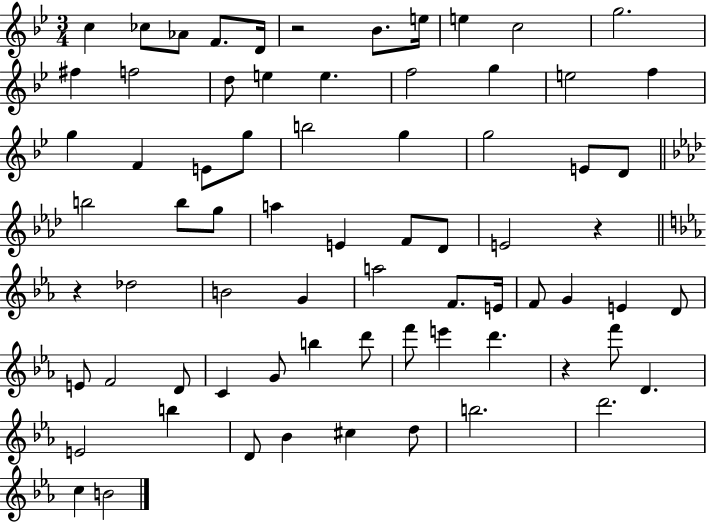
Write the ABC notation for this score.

X:1
T:
M:3/4
L:1/8
K:Bb
c2 _c _A F3/2 D/2 | z4 B3/2 =e/2 | =e2 c4 | g6 |
^f2 =f4 | d =e2 =e3 | f4 g2 | =e4 f2 |
g2 F2 =E g | =b4 g2 | g4 =E D ||
K:Ab
=b4 =b g | =a2 =E2 F D | =E4 z2 ||
K:Eb
z2 _d4 | =B4 G2 | =a4 F3/2 =E/2 | F G2 =E2 D |
=E F4 D | C2 G =b2 d' | f' =e'2 d'3 | z2 f' D3 |
=E4 =b2 | D B2 ^c2 d | =b6 | d'6 |
c2 =B4 |]